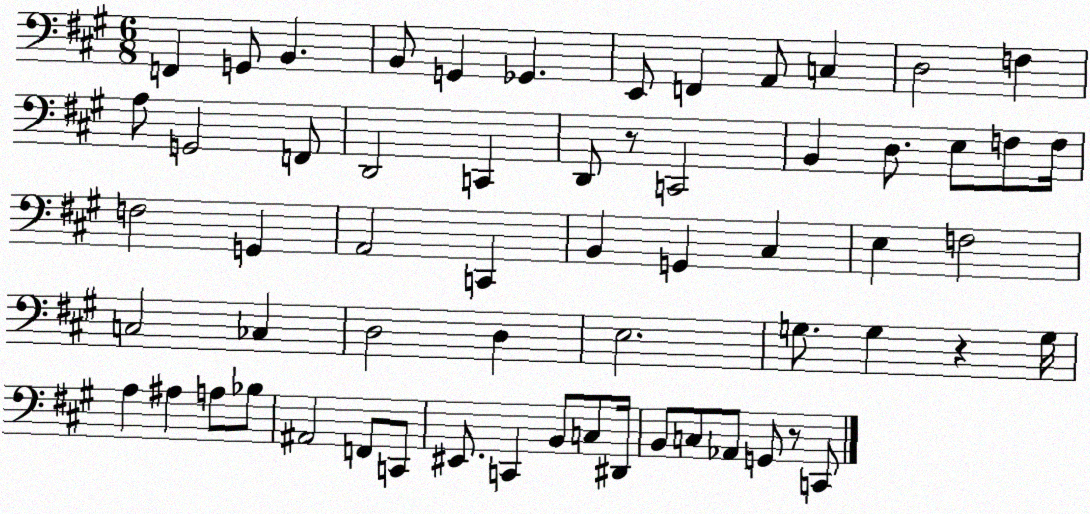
X:1
T:
M:6/8
L:1/8
K:A clef=bass
=F,,2 =G,, B,,3 | B,, =G,,2 _G,,3 | E,, =F,,2 A,, =C,2 | D,4 =F,2 |
A, =G,,4 =F,, | D,,4 =C,,2 | D,, z =C,,4 | B,,2 D,3/2 E, =F, =F,/2 |
=F,4 =G,,2 | A,,4 =C,,2 | B,,2 =G,,2 C,2 | E,2 =F,4 |
=C,4 _C,2 | D,4 D,2 | E,6 | =G,3/2 =G,2 z2 =G,/2 |
A,2 ^A,2 =A, _B, | ^A,,4 =F,, =C,, | ^E,,3/2 =C,,2 B,, =C, ^D,,/2 | B,, =C, _A,, =G,, z =C,, |]